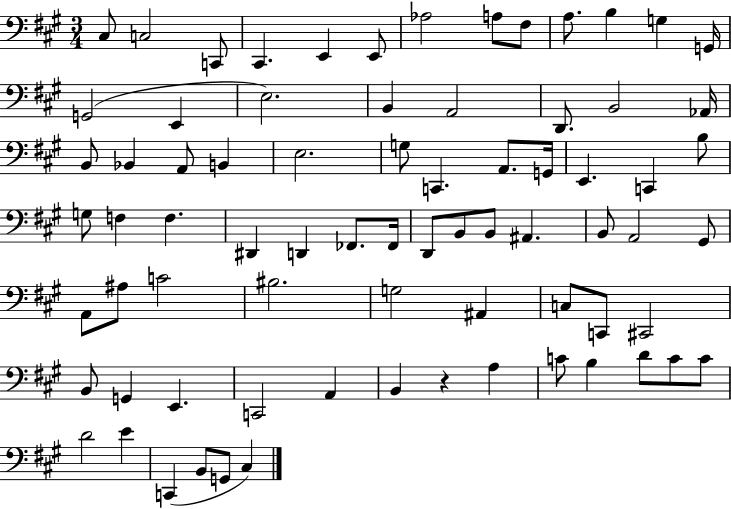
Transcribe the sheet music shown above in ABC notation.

X:1
T:
M:3/4
L:1/8
K:A clef=bass
C, =C,4 =C,, | C,,3 E,,2 E,, | _A,4 =A, F, | A,3/2 B,2 =G,2 =G,,/2 |
(=G,,4 E,,2 | E,6) | B,,2 A,,4 | D,,3/2 B,,4 _A,,/2 |
B,, _B,,2 A,, =B,,2 | E,6 | =G, =C,,3 A,,3/2 =G,,/2 | E,,3 =C,,2 B, |
=G, =F,2 =F,3 | ^D,,2 =D,,2 _F,,3/2 _F,,/2 | D,, B,, B,, ^A,,3 | B,, A,,4 G,, |
A,, ^A, =C4 | ^B,6 | =G,4 ^A,,2 | =C, =C,, ^C,,4 |
B,, =G,,2 E,,3 | =C,,4 A,,2 | B,,2 z2 A,2 | =C B,2 D =C =C |
D4 E2 | (=C,,2 B,, =G,, ^C,2) |]